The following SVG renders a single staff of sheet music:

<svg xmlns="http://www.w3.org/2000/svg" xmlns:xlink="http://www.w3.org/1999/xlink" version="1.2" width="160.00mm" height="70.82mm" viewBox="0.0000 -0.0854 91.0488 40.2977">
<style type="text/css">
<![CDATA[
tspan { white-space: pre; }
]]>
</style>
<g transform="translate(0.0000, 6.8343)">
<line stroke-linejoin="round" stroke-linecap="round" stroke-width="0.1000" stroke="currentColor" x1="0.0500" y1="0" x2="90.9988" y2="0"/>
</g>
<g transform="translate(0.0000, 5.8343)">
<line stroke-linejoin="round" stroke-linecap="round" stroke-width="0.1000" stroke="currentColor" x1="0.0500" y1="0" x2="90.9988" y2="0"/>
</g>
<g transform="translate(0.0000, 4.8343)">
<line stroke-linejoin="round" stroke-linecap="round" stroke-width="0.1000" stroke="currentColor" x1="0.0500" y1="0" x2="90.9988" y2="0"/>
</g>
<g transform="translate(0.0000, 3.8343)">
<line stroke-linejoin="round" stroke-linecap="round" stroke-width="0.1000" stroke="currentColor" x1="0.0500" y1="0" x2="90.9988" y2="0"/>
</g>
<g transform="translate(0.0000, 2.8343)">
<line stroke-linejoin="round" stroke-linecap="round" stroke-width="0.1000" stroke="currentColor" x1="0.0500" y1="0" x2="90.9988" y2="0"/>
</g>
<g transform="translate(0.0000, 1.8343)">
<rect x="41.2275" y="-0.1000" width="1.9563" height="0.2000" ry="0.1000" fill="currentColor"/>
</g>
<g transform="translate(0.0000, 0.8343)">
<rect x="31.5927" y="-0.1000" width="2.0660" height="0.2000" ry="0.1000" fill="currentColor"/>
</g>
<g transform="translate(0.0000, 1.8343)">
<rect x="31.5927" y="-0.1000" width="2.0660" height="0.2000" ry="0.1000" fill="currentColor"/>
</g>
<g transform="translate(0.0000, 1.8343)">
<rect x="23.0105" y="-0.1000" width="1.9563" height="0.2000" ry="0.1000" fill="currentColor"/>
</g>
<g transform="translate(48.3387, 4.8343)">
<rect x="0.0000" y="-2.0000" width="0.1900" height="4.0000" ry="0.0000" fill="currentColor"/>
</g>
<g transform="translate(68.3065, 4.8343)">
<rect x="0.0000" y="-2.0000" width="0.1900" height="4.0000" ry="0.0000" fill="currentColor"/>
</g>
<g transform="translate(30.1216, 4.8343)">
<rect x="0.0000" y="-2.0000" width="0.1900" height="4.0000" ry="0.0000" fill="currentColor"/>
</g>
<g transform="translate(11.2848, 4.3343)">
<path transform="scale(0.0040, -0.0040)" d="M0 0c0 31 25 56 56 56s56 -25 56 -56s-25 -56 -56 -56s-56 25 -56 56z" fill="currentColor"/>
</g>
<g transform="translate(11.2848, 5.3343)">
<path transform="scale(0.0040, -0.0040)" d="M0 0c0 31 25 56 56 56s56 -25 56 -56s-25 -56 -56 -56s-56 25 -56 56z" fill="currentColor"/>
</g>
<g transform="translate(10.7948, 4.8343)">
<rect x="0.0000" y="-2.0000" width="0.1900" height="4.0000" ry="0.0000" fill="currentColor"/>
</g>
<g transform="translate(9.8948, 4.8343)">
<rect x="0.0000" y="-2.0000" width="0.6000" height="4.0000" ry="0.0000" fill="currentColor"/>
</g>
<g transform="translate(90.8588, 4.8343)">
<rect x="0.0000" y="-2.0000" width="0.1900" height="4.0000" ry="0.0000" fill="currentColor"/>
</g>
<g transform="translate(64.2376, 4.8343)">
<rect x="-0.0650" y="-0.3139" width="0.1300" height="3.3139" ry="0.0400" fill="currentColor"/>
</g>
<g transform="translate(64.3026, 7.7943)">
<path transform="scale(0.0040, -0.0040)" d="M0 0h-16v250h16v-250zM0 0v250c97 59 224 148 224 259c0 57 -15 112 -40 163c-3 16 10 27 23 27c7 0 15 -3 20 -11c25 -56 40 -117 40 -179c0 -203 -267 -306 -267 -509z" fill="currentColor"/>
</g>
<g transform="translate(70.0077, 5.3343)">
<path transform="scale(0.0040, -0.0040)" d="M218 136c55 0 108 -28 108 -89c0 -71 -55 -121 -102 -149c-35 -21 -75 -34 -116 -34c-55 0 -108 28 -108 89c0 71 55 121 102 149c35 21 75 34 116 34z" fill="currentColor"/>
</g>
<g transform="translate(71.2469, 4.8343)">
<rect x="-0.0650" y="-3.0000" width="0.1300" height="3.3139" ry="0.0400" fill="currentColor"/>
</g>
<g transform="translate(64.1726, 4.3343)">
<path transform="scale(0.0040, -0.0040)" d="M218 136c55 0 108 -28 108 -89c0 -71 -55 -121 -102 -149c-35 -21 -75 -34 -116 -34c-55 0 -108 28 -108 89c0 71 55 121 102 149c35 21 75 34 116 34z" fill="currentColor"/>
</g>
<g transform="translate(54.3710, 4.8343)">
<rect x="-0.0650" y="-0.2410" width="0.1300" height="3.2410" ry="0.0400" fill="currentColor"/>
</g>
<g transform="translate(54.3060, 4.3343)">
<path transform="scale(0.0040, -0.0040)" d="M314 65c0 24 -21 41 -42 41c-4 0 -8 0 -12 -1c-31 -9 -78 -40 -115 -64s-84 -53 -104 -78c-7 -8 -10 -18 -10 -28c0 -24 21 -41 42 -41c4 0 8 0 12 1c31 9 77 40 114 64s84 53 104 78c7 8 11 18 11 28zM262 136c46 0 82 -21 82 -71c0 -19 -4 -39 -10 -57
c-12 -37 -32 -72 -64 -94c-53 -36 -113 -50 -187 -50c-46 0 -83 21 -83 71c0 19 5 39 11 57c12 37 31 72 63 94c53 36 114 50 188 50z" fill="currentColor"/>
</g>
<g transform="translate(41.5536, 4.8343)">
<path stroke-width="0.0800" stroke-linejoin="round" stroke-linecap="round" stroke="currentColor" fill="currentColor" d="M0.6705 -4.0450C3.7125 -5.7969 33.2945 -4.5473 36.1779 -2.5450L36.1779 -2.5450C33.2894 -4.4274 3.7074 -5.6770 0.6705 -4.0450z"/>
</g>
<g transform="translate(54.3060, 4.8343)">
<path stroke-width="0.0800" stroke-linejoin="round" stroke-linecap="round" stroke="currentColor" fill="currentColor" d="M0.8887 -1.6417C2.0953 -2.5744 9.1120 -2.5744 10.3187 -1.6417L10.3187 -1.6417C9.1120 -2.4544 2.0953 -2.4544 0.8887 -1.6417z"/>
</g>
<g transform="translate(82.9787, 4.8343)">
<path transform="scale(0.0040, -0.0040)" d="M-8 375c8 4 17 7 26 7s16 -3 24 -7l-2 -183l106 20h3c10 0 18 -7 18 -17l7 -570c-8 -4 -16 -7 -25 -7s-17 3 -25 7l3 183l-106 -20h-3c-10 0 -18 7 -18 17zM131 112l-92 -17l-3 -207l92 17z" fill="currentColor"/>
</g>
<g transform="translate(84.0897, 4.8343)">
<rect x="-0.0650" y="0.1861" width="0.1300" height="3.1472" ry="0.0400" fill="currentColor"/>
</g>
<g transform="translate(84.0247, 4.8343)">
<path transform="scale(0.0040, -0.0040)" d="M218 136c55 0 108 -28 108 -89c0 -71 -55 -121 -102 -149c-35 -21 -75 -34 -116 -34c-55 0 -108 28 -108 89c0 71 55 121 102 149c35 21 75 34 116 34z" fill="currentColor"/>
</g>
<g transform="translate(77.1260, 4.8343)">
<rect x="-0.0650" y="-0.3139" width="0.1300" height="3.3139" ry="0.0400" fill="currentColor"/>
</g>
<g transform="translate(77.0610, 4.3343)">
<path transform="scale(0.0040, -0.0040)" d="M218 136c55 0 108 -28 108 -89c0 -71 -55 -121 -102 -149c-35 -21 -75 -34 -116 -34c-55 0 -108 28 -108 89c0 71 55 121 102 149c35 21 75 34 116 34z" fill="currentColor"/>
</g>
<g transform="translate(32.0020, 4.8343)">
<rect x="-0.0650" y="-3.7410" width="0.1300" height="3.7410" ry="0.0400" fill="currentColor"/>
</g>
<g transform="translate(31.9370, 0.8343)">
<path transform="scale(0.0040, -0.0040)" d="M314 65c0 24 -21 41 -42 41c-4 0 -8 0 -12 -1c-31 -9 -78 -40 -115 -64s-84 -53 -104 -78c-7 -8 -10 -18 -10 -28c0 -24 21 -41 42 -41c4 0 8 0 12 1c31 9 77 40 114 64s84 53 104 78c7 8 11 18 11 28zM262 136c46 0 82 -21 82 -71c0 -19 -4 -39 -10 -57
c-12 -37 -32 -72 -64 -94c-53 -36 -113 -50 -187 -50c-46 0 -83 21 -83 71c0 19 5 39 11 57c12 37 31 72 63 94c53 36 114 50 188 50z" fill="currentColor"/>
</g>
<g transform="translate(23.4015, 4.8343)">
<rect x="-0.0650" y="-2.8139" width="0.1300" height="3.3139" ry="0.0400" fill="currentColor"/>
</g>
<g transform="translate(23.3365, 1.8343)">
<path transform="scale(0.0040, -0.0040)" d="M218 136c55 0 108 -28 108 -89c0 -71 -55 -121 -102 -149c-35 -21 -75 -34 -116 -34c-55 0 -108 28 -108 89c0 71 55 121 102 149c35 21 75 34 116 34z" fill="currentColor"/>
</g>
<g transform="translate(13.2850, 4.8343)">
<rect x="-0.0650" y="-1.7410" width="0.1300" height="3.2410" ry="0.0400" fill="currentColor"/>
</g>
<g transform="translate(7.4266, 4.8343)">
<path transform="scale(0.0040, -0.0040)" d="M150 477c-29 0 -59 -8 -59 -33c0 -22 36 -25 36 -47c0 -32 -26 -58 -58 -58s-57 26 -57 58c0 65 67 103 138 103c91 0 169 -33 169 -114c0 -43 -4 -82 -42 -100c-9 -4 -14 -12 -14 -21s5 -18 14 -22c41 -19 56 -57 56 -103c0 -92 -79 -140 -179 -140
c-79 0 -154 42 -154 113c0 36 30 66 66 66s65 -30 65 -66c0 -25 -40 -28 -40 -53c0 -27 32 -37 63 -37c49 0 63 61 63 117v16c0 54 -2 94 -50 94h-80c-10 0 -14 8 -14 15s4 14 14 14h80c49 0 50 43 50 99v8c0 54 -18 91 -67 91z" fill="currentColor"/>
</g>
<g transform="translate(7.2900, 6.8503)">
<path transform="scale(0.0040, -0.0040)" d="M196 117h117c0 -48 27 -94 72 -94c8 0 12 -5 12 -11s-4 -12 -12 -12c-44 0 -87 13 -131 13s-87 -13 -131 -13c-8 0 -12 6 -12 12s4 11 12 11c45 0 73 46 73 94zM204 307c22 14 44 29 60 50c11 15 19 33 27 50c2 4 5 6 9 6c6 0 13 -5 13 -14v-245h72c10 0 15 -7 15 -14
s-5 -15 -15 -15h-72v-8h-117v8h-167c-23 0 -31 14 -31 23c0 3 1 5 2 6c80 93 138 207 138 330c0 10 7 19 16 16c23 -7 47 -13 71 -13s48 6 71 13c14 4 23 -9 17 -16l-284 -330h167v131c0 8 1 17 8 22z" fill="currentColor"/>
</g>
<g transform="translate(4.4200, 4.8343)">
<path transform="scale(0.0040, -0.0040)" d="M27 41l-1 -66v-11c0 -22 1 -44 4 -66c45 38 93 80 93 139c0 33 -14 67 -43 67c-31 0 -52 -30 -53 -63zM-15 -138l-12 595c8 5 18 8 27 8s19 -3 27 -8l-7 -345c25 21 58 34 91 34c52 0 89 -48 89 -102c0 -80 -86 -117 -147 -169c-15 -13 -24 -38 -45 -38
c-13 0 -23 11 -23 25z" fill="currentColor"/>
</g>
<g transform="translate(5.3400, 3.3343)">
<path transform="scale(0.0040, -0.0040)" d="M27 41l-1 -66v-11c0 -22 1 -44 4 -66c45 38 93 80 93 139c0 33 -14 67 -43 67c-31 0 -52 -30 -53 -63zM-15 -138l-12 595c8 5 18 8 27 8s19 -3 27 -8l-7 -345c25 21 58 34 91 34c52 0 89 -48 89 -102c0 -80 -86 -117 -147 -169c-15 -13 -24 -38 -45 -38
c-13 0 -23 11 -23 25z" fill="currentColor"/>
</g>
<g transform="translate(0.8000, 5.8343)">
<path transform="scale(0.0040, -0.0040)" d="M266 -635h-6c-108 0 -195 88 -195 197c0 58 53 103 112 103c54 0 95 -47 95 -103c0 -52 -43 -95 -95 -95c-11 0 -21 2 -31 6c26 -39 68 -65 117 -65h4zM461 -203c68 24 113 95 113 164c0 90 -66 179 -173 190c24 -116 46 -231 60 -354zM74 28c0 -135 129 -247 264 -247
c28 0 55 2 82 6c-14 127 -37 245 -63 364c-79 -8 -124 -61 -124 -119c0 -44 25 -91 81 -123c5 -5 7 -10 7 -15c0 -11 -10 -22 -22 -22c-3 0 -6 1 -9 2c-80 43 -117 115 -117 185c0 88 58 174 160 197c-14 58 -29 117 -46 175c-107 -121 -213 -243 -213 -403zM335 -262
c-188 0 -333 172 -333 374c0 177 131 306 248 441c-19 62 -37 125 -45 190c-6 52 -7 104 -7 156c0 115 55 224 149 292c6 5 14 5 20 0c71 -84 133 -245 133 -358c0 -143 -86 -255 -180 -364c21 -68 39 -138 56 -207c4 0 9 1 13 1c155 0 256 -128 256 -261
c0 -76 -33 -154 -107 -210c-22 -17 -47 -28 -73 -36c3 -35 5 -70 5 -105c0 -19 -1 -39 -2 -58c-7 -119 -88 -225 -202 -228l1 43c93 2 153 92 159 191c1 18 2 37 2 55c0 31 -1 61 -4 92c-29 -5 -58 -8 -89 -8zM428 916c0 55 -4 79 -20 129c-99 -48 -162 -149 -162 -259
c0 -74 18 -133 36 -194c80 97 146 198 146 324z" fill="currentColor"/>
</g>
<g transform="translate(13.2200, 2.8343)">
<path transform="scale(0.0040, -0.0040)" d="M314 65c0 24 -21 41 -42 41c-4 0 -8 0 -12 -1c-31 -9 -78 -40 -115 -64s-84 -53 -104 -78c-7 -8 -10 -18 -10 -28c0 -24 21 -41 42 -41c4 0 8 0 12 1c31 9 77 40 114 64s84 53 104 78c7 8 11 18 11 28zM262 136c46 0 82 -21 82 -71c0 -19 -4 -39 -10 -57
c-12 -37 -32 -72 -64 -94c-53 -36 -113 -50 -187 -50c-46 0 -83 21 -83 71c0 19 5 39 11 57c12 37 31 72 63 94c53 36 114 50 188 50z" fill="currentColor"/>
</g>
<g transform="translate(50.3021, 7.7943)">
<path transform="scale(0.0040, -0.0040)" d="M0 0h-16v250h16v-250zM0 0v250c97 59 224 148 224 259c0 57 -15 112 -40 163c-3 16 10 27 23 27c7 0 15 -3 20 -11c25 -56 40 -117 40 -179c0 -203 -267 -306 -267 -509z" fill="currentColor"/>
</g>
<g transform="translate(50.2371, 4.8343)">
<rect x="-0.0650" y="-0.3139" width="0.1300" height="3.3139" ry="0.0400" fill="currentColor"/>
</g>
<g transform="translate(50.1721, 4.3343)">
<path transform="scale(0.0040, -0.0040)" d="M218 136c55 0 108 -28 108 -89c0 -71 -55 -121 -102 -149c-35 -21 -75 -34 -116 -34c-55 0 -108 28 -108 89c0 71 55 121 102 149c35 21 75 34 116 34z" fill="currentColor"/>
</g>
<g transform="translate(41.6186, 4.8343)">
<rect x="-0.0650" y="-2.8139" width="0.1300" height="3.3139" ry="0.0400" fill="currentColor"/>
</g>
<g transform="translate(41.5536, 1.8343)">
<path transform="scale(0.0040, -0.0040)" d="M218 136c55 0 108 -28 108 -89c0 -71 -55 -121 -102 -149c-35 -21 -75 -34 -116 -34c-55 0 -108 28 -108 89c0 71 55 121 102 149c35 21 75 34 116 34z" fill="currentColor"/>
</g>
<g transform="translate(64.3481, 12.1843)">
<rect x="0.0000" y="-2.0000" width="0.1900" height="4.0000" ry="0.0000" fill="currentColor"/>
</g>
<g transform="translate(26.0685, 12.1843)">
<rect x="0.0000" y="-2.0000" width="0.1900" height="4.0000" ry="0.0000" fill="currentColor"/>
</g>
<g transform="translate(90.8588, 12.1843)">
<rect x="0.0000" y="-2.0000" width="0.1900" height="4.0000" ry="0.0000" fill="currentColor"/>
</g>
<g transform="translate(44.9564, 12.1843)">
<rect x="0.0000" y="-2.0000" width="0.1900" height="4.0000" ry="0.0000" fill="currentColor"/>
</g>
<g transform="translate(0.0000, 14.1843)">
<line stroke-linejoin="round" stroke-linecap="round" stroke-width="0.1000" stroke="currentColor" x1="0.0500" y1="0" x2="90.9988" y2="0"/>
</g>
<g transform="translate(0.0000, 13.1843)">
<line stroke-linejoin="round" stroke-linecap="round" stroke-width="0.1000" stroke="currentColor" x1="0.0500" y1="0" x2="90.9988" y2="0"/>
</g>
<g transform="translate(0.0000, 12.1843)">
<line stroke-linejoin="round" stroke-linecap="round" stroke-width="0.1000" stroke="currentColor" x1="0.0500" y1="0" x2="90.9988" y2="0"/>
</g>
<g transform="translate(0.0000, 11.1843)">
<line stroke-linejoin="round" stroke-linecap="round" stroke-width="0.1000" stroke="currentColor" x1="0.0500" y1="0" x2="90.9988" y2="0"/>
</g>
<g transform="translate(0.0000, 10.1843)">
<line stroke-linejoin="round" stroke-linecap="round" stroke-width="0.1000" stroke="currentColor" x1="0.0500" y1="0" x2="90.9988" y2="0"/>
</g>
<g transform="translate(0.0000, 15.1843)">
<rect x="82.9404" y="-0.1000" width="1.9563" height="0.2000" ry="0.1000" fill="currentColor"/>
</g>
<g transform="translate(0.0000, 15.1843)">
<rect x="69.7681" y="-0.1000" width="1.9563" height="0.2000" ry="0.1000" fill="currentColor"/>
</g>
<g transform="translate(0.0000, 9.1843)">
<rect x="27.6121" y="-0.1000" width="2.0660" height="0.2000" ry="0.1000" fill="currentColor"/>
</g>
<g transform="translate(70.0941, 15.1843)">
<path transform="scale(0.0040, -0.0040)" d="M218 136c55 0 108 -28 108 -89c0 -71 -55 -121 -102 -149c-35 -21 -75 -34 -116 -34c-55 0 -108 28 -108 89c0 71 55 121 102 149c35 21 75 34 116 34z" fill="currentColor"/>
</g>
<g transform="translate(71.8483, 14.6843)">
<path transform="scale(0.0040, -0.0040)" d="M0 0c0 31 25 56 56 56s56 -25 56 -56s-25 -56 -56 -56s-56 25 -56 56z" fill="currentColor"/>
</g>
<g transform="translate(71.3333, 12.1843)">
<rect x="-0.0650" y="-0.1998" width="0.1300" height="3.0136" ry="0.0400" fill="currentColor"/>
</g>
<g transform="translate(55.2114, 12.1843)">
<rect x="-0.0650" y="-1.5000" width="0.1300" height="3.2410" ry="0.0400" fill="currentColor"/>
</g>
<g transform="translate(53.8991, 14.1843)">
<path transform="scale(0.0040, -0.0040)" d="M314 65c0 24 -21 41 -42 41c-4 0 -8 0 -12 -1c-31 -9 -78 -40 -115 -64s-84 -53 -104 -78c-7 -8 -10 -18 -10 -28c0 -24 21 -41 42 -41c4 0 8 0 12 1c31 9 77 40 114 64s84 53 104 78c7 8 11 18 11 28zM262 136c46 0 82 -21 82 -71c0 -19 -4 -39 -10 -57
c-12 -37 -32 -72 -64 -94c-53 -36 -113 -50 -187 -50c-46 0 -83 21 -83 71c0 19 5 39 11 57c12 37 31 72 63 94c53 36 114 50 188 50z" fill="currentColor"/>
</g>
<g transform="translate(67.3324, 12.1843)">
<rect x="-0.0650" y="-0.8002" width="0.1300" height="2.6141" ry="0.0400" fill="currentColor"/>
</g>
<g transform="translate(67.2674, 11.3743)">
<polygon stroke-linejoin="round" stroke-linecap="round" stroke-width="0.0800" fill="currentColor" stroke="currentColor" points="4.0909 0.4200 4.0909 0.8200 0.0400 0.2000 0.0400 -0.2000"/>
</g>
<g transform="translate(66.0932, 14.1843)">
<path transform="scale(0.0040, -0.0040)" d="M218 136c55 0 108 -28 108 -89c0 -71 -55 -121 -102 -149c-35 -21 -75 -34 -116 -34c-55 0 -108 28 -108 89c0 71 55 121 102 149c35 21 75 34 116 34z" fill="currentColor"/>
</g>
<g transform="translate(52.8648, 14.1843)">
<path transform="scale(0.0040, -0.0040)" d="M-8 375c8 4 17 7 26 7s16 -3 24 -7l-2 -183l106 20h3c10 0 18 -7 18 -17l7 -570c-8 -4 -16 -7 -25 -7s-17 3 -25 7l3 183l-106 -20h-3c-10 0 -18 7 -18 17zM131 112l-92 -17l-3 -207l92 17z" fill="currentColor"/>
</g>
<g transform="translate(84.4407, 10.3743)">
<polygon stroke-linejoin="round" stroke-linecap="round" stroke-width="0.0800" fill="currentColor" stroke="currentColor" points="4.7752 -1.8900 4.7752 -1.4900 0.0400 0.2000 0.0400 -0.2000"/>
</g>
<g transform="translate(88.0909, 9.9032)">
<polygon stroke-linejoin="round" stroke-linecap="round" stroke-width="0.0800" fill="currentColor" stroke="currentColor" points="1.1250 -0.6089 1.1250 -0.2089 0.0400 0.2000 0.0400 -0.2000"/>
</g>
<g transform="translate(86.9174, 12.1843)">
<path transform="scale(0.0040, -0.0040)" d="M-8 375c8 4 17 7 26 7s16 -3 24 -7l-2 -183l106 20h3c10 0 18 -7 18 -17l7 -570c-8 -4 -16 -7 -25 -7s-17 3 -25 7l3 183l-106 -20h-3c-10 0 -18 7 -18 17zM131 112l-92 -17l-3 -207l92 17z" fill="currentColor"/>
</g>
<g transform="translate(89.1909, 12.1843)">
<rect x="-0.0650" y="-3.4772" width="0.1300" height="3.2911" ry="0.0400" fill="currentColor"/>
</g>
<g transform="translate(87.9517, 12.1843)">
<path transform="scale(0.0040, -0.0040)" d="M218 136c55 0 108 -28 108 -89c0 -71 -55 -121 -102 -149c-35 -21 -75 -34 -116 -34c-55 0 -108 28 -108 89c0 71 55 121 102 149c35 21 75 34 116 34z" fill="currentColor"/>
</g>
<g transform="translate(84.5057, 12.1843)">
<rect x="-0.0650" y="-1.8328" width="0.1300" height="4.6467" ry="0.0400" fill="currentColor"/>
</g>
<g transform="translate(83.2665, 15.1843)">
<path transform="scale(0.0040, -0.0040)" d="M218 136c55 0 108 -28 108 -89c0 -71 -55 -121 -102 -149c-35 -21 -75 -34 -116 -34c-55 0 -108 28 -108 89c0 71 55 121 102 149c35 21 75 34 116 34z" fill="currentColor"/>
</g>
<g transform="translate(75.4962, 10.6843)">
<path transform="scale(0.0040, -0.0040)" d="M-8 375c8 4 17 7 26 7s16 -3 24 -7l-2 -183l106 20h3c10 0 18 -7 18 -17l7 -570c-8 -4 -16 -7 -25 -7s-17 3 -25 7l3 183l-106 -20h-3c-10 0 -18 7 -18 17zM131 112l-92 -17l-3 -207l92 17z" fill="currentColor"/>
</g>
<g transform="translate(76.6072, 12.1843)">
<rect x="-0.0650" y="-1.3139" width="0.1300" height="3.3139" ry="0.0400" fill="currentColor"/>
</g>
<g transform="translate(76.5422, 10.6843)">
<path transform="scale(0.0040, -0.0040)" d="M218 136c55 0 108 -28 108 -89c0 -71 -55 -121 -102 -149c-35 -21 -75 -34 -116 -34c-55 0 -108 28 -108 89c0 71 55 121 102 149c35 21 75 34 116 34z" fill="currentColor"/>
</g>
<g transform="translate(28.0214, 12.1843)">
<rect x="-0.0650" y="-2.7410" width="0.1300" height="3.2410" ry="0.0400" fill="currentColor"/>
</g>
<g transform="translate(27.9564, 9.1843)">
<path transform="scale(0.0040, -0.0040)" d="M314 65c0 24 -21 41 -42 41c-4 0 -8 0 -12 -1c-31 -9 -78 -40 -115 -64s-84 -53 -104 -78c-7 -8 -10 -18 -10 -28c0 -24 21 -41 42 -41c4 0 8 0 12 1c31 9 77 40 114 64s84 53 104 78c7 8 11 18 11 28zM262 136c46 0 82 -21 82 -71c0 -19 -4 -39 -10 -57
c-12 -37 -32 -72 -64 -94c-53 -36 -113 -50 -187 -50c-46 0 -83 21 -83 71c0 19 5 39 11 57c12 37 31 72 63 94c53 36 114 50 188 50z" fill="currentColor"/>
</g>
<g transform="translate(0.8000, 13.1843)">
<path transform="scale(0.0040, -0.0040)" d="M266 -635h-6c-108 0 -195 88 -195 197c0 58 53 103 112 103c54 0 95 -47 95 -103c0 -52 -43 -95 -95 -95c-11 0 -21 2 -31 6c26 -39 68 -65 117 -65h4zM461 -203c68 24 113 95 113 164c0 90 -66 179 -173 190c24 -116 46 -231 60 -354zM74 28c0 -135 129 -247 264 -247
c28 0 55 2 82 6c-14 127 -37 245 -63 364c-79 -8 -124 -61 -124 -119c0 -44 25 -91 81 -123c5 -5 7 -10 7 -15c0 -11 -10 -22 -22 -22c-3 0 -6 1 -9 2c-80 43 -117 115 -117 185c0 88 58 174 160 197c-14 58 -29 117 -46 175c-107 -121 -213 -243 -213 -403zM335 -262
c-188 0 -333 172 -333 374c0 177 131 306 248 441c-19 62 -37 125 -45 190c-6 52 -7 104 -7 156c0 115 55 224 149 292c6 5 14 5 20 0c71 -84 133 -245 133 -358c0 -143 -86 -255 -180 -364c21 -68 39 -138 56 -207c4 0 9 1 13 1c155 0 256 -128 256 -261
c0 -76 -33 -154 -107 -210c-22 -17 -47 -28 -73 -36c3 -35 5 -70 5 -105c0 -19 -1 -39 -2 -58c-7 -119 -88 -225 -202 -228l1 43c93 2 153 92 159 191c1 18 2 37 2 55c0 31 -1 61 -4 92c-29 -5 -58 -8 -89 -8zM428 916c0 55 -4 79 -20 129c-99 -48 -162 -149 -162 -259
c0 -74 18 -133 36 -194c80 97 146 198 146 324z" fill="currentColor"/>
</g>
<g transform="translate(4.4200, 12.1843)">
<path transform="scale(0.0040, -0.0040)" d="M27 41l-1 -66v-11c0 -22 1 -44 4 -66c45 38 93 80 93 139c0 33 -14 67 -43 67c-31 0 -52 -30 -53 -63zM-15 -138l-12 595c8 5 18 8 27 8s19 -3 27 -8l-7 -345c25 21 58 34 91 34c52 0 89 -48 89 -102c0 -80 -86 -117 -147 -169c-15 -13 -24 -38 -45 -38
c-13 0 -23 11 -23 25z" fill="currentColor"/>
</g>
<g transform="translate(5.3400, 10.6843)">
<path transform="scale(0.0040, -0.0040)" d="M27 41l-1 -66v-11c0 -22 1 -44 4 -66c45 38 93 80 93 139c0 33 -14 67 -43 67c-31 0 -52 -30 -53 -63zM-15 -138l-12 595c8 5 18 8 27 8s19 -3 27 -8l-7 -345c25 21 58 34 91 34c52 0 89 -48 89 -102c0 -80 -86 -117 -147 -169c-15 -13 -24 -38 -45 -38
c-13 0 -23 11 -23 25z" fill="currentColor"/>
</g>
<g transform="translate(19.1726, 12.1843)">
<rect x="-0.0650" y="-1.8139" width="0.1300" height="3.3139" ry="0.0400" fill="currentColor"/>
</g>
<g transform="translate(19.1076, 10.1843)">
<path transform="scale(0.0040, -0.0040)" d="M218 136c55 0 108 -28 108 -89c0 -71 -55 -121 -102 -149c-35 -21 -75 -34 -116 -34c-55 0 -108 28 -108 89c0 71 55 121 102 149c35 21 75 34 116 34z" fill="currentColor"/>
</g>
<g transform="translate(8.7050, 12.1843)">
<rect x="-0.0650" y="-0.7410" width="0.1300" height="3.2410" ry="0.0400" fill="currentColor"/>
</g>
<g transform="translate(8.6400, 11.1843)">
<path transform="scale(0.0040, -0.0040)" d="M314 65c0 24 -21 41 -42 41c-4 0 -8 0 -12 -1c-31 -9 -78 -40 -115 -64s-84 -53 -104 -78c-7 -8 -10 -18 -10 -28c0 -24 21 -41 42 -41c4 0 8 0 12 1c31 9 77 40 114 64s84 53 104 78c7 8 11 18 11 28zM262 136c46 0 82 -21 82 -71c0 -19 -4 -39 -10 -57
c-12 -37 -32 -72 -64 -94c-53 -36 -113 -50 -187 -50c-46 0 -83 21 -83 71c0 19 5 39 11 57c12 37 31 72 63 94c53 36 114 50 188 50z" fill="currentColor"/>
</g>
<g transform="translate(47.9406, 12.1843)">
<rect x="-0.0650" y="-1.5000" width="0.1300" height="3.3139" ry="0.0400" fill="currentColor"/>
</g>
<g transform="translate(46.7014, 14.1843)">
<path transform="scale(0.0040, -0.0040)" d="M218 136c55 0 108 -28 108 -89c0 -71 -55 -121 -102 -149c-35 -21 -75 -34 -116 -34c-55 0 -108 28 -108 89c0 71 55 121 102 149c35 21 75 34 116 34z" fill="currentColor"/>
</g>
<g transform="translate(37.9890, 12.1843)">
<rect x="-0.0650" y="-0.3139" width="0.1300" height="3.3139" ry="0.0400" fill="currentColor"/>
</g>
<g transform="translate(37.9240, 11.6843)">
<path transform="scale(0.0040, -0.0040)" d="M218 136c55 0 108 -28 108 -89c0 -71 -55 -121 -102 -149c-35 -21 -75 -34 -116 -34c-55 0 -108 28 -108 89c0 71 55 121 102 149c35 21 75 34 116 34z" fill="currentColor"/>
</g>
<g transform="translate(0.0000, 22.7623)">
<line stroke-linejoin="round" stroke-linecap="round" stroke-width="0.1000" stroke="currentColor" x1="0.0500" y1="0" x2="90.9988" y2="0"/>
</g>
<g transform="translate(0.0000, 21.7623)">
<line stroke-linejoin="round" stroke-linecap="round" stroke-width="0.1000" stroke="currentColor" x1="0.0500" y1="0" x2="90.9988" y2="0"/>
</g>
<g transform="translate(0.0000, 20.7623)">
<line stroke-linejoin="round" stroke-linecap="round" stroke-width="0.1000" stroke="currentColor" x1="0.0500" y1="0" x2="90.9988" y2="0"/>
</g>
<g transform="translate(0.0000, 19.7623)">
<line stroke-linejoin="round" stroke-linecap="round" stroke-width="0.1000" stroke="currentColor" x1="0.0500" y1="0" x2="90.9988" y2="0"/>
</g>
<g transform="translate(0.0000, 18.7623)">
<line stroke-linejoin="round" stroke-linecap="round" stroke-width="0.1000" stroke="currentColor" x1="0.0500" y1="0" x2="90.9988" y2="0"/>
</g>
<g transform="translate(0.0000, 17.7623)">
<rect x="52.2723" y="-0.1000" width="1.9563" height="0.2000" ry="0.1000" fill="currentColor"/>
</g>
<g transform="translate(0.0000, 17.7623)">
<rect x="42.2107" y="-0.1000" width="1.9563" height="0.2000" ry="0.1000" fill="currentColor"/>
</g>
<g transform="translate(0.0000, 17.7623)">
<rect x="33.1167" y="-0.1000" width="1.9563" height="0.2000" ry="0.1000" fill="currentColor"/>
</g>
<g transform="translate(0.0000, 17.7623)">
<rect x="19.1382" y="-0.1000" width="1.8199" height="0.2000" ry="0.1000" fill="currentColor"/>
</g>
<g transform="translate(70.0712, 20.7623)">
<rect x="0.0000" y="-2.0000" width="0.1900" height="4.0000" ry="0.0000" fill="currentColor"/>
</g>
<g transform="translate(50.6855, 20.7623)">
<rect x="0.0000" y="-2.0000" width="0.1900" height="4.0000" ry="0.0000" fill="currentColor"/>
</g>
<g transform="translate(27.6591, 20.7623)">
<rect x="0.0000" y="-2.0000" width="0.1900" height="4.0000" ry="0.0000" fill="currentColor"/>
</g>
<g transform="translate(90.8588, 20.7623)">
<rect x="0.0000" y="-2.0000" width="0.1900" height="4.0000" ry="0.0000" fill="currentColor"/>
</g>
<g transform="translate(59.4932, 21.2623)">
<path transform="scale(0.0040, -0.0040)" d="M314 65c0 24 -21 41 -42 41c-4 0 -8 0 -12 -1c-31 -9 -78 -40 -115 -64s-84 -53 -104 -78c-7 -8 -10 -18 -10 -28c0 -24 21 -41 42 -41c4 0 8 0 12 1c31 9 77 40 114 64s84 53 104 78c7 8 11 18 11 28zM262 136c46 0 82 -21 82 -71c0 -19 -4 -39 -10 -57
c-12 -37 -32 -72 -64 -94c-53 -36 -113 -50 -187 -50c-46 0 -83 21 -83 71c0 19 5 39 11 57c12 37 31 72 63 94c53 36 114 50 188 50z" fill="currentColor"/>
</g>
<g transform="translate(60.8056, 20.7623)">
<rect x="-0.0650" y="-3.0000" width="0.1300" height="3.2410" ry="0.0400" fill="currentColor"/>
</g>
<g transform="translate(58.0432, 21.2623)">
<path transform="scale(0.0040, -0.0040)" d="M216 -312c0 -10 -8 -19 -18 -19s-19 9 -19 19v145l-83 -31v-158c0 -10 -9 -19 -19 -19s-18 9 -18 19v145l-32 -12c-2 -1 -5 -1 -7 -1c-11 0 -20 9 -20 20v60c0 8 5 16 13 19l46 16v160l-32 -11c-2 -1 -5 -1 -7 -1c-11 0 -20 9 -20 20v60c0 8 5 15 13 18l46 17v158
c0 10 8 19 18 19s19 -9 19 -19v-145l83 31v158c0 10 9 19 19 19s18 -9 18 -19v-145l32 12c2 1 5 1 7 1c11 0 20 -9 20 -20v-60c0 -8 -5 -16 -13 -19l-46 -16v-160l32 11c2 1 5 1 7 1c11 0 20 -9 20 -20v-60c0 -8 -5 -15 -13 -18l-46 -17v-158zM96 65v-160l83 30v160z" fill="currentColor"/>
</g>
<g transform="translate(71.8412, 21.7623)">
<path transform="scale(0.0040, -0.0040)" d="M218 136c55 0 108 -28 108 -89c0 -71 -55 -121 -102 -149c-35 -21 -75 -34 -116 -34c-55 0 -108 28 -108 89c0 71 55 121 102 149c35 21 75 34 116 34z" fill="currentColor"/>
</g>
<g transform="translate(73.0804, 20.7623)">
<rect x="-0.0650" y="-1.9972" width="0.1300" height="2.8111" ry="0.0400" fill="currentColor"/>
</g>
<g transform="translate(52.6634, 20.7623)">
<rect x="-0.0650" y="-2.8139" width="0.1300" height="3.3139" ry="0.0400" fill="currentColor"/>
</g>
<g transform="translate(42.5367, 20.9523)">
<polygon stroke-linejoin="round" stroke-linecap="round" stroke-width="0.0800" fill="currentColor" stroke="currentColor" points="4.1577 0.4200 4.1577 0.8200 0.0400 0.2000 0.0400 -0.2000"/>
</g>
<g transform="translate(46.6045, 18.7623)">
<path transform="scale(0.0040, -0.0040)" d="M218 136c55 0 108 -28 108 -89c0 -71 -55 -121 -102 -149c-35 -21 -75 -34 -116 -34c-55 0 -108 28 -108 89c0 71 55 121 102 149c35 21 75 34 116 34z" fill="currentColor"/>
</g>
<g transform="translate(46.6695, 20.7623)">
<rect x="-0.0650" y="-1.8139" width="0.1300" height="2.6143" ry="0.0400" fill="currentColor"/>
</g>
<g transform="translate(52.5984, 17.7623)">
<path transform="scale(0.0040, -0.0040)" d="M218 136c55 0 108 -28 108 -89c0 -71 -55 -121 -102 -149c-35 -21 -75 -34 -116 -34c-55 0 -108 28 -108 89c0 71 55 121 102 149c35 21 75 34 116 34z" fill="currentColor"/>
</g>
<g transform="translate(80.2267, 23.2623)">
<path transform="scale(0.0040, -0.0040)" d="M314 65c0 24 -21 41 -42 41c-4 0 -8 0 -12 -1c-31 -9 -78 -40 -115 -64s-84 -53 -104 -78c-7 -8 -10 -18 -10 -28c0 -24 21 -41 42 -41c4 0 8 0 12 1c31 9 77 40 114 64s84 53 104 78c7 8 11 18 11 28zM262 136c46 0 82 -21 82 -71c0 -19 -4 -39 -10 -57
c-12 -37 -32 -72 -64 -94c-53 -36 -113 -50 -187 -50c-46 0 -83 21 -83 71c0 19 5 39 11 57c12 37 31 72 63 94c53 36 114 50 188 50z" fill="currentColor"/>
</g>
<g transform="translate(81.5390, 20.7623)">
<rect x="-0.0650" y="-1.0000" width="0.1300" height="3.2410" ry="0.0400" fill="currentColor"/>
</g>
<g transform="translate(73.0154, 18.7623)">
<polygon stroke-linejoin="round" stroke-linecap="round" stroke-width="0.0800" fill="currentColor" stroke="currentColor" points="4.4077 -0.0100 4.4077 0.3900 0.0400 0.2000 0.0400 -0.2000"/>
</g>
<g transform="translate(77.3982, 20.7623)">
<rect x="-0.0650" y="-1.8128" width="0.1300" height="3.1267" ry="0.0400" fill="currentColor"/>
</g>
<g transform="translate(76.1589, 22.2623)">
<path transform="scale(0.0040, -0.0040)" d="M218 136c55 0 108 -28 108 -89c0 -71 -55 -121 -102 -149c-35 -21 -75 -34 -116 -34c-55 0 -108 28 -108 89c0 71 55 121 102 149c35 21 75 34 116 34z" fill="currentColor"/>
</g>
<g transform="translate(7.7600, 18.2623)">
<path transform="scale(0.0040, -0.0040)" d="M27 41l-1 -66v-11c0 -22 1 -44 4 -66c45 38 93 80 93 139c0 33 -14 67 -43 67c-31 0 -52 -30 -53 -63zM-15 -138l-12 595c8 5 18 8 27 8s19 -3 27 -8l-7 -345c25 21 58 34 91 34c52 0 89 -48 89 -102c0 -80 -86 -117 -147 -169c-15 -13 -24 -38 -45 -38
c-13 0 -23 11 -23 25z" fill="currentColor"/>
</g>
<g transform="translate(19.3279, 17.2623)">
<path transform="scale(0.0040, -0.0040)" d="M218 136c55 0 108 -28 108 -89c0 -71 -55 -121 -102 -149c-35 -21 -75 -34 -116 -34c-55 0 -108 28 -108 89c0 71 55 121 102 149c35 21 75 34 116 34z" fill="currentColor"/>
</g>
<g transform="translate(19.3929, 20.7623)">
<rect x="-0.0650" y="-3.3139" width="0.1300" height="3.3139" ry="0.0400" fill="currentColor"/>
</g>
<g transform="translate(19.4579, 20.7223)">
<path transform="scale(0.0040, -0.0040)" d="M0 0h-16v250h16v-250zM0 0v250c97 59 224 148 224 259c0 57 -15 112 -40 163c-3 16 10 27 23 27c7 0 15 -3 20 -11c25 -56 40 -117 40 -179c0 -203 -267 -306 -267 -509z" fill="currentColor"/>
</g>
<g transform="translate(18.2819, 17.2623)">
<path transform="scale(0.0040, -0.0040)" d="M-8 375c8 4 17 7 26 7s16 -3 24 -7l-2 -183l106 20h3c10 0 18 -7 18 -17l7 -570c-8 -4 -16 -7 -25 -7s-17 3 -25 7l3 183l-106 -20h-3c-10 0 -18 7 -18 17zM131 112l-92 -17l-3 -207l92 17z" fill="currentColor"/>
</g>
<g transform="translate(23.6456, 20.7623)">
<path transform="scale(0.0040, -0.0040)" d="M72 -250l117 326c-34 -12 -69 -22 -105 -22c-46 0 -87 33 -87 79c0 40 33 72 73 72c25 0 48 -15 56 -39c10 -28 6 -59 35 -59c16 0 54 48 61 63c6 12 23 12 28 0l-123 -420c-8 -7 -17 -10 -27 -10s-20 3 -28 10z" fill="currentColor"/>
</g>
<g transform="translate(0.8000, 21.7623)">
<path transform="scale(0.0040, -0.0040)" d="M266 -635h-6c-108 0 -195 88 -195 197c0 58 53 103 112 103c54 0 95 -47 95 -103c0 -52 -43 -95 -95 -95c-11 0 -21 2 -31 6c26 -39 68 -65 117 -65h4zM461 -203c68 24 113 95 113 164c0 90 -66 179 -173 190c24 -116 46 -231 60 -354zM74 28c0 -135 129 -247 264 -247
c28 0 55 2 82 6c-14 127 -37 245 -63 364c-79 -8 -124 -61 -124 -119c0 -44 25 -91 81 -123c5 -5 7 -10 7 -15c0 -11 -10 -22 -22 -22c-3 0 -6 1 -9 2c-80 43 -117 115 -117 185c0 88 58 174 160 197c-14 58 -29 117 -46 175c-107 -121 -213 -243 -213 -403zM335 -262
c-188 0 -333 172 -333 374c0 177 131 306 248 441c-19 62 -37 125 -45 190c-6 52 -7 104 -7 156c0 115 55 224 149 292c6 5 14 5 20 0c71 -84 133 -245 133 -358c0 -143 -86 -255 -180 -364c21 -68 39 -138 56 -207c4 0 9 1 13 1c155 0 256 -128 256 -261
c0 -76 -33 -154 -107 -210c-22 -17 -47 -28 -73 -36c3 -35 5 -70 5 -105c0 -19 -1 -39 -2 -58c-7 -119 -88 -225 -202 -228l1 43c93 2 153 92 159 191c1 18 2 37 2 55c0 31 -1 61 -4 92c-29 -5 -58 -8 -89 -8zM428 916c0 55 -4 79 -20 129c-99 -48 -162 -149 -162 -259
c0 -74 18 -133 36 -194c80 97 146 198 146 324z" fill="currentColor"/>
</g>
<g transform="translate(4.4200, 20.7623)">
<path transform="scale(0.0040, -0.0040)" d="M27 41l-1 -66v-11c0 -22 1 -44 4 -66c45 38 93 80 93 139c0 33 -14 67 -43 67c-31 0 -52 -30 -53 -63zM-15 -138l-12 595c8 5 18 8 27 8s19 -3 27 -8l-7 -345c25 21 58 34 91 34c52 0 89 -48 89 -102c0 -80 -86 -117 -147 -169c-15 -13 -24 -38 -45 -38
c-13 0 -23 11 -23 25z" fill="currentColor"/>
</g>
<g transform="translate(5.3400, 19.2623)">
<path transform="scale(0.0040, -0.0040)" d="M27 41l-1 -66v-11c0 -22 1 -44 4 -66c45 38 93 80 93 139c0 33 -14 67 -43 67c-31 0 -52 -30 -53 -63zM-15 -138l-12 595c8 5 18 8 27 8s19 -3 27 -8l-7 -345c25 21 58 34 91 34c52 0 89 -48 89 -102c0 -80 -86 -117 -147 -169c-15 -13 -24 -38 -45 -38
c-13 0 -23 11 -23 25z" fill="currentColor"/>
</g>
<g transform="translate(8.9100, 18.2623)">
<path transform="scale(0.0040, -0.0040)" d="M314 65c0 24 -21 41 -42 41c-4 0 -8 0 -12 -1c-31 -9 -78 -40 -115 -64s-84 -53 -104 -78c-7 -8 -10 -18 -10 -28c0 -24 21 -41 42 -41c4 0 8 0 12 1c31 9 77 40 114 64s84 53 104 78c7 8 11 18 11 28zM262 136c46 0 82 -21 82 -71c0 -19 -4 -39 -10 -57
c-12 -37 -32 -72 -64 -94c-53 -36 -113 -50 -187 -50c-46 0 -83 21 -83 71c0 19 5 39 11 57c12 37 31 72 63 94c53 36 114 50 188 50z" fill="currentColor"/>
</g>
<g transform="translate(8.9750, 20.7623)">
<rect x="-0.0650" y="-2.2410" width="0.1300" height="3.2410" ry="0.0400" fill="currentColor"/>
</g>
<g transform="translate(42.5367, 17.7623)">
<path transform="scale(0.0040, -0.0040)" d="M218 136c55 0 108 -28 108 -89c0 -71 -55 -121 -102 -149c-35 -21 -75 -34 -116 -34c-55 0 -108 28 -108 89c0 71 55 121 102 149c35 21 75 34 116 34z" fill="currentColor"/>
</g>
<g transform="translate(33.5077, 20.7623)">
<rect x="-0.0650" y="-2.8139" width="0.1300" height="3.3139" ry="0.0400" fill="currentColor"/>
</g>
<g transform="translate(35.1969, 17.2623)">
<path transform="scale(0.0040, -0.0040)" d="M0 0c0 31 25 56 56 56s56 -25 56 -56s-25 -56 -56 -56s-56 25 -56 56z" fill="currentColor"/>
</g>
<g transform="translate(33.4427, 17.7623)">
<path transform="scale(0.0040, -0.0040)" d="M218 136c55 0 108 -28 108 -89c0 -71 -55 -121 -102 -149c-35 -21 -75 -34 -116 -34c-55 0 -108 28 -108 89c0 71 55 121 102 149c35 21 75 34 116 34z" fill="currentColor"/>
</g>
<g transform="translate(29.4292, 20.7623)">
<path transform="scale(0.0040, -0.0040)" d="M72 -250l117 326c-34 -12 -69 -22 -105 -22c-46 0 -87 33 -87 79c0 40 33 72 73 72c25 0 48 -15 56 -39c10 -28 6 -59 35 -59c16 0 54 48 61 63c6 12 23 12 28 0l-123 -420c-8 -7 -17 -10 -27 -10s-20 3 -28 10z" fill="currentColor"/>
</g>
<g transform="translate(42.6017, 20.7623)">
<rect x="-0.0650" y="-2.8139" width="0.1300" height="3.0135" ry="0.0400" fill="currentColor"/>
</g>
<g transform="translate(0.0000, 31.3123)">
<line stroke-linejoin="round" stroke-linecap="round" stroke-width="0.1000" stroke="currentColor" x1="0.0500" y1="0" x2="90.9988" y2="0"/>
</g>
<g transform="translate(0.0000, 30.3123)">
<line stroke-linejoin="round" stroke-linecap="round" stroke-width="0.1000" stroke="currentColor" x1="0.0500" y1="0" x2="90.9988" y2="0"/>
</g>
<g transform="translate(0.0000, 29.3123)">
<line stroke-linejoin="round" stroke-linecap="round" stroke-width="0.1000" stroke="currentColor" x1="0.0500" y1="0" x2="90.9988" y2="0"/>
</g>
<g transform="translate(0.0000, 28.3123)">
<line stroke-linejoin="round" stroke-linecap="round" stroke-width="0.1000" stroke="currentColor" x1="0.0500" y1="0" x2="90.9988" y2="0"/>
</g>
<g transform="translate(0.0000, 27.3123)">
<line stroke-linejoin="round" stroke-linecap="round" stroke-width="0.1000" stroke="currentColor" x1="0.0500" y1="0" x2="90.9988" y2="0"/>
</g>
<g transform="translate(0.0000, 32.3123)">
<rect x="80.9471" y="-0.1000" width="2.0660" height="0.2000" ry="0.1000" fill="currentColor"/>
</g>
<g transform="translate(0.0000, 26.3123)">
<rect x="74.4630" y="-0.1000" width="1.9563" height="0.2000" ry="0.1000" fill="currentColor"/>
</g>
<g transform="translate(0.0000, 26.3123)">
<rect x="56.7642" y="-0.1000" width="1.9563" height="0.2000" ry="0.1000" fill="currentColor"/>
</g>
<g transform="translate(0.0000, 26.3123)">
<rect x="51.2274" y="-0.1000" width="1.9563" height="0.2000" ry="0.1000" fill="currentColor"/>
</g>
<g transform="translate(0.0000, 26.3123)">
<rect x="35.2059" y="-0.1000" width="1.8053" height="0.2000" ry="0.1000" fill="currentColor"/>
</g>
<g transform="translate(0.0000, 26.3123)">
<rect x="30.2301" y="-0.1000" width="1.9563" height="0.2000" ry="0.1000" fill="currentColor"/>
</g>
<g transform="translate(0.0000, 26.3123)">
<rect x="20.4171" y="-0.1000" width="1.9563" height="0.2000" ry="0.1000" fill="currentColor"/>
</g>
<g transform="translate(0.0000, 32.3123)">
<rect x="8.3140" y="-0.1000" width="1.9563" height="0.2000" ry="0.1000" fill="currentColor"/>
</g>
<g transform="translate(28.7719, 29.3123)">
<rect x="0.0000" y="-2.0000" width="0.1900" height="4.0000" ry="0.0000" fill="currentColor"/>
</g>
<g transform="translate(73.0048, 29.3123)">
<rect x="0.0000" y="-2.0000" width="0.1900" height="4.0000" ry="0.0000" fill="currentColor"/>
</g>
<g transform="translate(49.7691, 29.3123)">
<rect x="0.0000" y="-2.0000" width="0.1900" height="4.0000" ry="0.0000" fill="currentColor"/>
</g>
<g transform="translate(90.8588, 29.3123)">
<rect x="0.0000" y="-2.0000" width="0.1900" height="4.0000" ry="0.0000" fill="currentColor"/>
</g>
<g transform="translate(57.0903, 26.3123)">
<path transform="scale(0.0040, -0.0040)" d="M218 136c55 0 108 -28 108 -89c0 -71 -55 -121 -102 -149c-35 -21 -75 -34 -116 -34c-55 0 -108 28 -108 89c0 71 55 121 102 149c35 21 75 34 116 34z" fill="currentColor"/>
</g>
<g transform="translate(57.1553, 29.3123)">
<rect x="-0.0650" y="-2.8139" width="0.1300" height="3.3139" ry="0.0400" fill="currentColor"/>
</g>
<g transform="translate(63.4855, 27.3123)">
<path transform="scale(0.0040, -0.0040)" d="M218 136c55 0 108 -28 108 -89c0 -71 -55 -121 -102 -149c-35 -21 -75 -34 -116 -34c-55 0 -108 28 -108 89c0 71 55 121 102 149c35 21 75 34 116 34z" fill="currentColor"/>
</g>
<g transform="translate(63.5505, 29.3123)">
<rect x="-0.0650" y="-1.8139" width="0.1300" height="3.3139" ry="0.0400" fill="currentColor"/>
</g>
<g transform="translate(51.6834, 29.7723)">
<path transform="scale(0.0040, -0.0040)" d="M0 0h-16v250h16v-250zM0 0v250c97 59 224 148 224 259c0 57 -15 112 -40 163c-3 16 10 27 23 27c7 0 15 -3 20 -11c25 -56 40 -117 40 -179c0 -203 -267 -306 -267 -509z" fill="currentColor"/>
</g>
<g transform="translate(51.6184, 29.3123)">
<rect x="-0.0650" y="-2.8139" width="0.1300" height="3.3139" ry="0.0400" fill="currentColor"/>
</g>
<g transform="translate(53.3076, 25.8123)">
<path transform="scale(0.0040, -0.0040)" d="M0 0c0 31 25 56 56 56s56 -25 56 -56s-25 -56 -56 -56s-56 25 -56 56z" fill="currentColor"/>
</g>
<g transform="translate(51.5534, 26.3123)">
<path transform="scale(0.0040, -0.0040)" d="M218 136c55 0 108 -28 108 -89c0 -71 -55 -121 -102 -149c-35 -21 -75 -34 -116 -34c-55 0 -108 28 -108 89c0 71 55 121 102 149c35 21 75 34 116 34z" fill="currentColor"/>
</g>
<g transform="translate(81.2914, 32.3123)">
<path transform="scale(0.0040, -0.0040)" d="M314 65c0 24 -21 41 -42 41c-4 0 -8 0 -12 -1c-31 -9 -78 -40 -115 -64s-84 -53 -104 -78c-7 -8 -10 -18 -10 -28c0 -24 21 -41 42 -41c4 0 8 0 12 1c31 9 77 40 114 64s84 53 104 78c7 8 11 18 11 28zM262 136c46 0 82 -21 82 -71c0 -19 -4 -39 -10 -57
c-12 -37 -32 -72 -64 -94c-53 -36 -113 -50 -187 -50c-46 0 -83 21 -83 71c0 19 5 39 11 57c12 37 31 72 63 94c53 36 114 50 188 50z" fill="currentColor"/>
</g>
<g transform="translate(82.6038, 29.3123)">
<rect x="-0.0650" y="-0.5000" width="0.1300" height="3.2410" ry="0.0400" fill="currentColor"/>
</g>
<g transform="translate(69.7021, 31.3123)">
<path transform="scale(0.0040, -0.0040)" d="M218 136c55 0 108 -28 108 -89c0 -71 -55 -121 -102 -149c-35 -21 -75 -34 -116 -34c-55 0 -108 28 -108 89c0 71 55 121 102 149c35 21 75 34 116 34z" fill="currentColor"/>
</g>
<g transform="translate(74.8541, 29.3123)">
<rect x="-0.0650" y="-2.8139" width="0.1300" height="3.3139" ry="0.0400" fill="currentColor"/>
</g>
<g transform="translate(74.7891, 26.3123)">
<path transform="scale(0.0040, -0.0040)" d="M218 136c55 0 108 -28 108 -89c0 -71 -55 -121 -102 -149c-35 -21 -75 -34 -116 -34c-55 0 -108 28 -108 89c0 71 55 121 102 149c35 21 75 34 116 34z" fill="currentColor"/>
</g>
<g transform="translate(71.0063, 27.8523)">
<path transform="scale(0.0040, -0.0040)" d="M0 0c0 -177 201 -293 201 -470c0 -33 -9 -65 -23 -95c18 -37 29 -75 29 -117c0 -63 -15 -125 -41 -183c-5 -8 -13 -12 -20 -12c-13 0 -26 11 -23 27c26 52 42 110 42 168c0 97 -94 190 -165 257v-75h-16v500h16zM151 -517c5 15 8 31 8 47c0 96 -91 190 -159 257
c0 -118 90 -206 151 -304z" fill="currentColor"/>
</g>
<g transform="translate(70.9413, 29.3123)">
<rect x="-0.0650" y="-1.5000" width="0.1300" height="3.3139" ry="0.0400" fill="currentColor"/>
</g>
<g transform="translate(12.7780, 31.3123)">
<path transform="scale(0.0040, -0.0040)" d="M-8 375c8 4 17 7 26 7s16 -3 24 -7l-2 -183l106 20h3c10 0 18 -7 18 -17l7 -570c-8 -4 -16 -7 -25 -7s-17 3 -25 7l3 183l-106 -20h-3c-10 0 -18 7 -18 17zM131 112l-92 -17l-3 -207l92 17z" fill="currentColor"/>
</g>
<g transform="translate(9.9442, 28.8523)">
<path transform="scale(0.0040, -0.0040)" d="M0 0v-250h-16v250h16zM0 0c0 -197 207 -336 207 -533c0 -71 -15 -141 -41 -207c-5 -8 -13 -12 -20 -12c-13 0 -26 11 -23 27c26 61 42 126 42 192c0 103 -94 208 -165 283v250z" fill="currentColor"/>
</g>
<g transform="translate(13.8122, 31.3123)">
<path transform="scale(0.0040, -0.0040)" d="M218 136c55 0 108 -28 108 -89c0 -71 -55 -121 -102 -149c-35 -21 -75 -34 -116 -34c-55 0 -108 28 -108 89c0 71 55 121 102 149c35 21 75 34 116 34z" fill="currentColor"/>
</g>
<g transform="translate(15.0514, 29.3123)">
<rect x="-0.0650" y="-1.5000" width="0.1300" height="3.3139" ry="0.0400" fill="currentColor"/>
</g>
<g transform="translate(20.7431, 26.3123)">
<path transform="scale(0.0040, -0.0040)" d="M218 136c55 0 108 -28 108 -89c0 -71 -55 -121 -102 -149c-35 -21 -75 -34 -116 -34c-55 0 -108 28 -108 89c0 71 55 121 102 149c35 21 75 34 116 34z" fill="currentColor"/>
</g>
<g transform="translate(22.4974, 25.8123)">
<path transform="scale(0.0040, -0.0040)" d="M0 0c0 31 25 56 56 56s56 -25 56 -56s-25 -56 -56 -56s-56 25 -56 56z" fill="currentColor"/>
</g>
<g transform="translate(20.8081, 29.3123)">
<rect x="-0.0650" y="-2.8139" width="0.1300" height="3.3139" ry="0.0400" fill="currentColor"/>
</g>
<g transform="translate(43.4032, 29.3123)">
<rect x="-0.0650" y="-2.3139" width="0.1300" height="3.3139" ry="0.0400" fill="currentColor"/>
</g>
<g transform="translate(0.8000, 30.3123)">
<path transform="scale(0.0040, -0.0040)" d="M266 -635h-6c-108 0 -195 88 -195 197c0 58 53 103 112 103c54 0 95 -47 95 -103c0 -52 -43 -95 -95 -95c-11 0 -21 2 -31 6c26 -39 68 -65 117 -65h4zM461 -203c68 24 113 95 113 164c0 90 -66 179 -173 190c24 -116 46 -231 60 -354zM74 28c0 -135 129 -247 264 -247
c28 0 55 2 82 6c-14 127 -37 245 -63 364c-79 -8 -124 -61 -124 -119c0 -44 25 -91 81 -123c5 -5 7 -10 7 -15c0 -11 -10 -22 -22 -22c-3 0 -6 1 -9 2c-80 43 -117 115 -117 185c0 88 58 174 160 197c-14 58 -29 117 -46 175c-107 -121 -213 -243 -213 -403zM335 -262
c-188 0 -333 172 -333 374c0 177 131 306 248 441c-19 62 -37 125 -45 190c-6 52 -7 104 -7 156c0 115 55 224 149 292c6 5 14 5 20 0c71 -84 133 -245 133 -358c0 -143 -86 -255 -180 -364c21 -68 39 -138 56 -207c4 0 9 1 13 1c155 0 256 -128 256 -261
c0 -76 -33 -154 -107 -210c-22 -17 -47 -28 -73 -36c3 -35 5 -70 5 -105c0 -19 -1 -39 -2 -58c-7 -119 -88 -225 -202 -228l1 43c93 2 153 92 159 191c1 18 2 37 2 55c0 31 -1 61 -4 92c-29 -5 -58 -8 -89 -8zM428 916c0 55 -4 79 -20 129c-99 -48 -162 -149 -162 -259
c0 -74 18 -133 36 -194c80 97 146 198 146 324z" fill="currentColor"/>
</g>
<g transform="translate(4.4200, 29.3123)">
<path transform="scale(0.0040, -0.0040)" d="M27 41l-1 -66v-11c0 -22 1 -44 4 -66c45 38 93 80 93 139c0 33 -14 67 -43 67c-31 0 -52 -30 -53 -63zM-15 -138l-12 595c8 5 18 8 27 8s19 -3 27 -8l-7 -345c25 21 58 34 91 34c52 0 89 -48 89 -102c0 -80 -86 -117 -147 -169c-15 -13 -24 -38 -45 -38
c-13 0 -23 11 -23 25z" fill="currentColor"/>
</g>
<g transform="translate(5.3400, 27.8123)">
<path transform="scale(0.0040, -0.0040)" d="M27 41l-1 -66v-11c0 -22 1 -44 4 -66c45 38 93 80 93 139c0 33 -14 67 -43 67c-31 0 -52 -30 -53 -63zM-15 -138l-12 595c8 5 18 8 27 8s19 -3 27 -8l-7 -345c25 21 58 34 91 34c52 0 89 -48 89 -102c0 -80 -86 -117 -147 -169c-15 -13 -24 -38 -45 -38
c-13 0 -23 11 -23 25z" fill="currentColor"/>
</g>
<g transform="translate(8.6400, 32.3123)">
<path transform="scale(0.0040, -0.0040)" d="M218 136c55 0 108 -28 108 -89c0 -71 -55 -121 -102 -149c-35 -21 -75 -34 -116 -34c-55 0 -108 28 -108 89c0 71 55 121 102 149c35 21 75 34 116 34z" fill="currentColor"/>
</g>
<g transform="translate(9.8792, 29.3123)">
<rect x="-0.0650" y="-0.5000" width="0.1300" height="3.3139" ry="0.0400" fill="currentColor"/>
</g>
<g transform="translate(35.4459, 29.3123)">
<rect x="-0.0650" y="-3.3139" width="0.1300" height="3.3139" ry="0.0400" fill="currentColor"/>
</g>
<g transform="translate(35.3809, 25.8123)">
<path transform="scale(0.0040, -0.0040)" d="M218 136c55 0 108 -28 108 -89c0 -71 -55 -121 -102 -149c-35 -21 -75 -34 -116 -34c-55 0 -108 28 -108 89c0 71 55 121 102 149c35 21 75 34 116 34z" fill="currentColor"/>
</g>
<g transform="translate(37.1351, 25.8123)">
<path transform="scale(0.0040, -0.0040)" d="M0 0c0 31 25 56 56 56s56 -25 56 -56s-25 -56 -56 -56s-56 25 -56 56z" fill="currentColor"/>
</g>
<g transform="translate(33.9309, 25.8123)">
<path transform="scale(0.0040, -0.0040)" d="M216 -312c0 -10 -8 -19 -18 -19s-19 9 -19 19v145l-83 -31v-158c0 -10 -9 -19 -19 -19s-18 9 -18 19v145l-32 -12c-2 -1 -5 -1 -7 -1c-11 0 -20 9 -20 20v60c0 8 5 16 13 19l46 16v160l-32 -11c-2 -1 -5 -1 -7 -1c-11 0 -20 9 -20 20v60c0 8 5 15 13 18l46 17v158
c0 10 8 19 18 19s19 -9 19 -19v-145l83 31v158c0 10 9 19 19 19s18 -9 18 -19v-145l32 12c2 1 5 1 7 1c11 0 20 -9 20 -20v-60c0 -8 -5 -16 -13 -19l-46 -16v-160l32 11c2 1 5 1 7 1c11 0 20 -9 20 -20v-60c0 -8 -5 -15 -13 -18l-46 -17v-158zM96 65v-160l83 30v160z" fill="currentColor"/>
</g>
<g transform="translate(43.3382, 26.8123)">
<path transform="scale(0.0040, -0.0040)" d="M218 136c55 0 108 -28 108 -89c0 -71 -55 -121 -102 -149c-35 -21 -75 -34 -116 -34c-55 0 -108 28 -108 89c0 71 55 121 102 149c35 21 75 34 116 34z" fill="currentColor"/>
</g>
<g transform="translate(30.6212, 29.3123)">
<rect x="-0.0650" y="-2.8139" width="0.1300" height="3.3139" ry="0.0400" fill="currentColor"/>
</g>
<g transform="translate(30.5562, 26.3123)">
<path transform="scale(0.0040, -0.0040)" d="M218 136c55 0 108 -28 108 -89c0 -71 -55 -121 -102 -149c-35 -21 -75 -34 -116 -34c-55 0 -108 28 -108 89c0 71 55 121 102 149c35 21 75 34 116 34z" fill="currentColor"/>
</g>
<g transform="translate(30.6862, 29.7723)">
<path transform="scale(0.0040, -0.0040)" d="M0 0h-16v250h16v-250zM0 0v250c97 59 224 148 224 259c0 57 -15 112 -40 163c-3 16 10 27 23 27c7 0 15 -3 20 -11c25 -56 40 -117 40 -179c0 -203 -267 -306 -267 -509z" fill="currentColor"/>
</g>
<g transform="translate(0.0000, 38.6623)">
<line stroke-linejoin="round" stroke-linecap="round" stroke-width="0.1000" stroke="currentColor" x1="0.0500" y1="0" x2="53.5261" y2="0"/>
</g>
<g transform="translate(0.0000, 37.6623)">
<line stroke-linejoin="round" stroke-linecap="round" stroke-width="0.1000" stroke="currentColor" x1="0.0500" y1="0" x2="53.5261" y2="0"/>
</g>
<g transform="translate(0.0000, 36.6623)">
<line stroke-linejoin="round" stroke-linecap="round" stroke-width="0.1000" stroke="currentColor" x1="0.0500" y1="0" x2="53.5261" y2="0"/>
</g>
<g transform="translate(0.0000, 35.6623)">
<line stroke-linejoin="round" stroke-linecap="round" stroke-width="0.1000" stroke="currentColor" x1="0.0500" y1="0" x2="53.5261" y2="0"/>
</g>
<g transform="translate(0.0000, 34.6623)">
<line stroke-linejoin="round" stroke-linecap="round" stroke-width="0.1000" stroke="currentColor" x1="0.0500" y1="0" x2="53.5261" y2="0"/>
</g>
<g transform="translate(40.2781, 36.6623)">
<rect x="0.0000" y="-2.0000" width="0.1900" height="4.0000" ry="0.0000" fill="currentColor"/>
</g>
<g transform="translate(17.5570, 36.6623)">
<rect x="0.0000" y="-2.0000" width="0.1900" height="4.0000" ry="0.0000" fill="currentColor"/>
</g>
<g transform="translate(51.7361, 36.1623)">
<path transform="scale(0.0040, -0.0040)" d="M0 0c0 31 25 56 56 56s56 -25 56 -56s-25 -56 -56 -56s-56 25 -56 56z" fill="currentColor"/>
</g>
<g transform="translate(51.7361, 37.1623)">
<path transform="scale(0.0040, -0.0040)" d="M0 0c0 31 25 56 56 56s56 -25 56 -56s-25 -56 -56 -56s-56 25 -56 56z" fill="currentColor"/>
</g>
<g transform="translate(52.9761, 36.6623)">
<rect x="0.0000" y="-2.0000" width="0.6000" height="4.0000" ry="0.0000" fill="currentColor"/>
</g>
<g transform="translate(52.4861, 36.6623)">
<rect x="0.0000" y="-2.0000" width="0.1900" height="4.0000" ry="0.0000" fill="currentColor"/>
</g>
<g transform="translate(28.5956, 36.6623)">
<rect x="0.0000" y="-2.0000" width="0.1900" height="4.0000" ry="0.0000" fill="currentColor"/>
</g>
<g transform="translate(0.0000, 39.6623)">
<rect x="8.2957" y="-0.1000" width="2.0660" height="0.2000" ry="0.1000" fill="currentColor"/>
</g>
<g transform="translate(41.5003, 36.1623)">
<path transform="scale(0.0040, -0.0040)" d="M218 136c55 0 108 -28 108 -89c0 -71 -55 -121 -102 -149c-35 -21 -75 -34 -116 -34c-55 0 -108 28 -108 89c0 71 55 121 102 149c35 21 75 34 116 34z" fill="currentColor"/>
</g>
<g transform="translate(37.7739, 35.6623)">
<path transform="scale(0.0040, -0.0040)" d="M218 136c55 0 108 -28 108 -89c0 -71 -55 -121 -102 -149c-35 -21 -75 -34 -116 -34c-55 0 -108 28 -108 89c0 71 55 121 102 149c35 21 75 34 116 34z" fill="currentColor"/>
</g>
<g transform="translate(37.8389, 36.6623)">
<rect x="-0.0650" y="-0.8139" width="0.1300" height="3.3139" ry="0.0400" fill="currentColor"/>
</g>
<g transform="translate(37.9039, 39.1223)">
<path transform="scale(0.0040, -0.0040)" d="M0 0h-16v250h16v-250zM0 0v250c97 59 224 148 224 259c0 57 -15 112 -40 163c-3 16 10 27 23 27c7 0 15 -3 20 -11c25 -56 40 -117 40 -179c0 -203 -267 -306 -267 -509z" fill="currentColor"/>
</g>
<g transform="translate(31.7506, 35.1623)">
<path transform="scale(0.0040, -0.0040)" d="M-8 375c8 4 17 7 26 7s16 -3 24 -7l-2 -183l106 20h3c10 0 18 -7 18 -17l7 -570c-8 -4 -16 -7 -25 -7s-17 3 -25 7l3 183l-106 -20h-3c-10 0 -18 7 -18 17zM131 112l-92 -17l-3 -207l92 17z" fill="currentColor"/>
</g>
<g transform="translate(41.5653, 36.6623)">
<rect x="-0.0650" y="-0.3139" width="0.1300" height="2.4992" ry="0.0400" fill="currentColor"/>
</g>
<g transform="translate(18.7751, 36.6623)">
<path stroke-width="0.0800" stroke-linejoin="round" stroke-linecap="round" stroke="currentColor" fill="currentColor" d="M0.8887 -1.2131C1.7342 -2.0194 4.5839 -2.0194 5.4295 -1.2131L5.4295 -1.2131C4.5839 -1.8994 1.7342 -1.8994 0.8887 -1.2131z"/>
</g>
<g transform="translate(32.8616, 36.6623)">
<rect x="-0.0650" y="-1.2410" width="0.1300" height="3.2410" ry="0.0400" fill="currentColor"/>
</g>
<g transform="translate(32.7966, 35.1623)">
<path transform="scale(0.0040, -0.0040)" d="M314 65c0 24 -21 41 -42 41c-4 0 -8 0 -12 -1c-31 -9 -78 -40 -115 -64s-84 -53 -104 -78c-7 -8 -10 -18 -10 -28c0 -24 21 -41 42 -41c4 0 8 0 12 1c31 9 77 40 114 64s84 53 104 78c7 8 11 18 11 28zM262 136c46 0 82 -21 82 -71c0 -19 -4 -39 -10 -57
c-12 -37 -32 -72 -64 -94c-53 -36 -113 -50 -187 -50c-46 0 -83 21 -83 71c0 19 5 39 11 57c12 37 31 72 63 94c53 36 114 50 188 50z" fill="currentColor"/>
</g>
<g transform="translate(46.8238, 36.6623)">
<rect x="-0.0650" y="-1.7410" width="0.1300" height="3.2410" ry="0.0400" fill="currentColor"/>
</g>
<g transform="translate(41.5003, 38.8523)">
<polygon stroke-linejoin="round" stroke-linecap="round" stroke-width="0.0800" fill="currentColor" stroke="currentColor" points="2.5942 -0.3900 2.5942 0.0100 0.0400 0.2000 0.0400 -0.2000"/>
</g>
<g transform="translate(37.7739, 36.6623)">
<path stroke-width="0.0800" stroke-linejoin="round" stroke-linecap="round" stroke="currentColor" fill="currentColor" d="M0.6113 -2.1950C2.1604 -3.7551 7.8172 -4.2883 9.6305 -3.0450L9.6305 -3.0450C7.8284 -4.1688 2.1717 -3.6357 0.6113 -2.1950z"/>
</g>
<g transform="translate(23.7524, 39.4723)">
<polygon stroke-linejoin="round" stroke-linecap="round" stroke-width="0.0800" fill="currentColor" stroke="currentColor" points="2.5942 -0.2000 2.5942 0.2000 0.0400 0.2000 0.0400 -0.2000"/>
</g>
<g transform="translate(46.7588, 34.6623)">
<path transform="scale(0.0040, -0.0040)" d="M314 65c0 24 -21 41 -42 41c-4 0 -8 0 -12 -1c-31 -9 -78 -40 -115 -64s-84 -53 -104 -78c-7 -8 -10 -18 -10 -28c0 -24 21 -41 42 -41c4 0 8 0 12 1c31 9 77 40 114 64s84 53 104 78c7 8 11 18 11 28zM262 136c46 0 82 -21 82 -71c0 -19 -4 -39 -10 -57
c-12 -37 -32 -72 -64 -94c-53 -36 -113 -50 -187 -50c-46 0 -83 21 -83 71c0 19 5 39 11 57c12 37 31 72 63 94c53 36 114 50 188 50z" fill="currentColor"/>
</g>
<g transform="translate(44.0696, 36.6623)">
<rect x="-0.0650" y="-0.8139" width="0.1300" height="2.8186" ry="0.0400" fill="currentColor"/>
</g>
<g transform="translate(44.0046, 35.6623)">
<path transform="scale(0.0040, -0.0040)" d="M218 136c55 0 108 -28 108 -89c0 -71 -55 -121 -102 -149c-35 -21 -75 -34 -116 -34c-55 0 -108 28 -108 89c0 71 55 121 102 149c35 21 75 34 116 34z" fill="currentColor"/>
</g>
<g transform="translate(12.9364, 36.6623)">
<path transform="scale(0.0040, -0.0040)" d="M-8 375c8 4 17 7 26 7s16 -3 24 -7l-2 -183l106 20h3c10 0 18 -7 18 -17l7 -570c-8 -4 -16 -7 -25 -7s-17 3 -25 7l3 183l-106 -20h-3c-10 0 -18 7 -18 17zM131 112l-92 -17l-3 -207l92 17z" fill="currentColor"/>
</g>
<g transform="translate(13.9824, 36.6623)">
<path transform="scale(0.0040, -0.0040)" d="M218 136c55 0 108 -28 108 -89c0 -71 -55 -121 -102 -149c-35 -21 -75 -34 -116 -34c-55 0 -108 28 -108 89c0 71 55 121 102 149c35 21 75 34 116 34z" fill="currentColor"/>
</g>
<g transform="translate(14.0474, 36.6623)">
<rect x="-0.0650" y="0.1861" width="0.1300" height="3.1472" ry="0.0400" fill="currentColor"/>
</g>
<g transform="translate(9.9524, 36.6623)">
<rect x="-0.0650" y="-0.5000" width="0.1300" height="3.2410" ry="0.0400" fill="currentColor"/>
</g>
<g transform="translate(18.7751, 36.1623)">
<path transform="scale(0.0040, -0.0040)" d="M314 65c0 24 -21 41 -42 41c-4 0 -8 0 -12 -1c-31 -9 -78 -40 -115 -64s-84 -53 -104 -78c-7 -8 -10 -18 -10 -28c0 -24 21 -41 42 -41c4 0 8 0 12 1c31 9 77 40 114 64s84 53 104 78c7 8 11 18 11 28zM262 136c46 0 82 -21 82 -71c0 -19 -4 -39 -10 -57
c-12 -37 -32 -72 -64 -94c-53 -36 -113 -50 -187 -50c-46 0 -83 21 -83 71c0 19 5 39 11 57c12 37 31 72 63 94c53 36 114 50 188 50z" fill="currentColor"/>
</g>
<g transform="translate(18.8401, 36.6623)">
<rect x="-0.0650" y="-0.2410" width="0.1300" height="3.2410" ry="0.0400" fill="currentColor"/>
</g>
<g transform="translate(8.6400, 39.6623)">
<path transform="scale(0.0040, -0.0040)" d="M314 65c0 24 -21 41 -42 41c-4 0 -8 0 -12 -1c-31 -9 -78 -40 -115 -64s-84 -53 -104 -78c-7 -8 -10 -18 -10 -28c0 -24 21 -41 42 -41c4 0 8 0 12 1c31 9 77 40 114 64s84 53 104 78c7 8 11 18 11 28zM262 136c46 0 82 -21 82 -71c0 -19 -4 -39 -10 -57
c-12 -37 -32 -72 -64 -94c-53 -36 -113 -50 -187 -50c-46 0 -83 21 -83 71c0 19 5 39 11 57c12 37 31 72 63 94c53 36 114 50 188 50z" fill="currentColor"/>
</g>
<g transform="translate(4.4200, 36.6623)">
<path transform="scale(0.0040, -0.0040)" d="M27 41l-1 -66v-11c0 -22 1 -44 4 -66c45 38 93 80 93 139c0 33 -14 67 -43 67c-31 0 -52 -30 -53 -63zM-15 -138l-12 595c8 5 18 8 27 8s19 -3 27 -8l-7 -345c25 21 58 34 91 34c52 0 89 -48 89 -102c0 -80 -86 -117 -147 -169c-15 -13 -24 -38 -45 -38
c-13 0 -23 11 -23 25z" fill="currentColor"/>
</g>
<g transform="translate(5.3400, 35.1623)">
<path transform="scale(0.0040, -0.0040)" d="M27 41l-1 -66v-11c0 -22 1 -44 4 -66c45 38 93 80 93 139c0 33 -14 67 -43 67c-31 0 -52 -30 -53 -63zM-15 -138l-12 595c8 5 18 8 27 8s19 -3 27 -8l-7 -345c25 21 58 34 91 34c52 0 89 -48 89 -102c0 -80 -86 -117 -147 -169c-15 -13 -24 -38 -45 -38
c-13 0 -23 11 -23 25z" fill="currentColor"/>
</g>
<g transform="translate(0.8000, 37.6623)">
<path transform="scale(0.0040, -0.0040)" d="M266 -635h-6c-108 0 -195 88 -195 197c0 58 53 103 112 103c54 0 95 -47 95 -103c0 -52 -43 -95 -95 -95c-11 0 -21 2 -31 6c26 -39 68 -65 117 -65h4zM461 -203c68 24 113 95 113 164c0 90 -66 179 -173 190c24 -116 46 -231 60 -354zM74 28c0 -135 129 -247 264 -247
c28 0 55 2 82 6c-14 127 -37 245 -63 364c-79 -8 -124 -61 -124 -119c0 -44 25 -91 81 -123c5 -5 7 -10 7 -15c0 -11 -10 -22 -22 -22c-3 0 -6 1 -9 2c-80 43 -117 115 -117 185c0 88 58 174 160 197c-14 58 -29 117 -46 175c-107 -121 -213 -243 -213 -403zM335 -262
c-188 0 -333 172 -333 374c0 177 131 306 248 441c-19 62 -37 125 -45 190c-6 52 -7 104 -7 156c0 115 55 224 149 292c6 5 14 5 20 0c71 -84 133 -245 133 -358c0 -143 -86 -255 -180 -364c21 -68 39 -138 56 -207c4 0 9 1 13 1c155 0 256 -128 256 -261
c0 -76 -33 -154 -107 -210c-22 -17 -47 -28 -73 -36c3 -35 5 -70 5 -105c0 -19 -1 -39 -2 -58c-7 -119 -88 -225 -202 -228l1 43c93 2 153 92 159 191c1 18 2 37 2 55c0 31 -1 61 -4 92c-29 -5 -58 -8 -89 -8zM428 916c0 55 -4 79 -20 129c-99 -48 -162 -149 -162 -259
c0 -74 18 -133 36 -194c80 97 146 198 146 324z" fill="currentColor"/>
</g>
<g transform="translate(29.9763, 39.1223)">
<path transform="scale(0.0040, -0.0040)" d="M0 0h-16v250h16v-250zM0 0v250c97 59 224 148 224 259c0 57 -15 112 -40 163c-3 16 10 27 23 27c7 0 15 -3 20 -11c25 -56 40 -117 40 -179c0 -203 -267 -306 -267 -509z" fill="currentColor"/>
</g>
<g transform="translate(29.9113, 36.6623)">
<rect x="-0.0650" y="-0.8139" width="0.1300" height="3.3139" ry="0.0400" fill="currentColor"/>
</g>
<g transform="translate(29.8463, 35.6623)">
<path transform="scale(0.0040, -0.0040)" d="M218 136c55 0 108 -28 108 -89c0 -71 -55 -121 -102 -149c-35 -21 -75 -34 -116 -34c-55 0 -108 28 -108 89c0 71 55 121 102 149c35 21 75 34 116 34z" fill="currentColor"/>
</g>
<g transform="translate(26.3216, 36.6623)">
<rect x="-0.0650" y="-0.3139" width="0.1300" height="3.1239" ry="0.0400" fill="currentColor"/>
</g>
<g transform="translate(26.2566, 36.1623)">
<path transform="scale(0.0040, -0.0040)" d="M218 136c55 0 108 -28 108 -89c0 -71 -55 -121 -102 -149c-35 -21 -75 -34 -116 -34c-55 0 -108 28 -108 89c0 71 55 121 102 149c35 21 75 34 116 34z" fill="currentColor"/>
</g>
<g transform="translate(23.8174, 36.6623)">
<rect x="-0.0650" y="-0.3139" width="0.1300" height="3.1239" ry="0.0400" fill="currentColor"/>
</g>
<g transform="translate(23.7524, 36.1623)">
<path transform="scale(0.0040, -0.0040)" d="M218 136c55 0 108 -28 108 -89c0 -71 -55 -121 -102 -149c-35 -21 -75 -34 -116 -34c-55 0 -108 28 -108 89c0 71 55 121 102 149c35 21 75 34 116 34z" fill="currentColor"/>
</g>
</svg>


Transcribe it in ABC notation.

X:1
T:
M:3/4
L:1/8
K:Bb
|: f4 a2 | c'4 (a2 | c c4- c | A2 c2) =B2 |
d4 f2 | a4 c2 | E2 =E4 | E C3/2 =e2 C =B/2 |
_g4 =b z | z a3 a f | a2 ^A4 | G F D4 |
C =E2 a3 | a ^b3 g2 | a3/2 a2 f2 E/2 | a2 C4 |
C4 =B2 | c4- c c | d =e4 (d | c d f4) :|